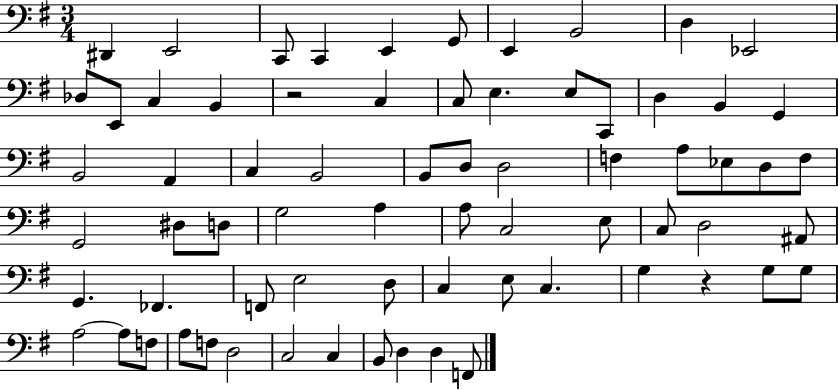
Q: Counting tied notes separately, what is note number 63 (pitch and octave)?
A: C3